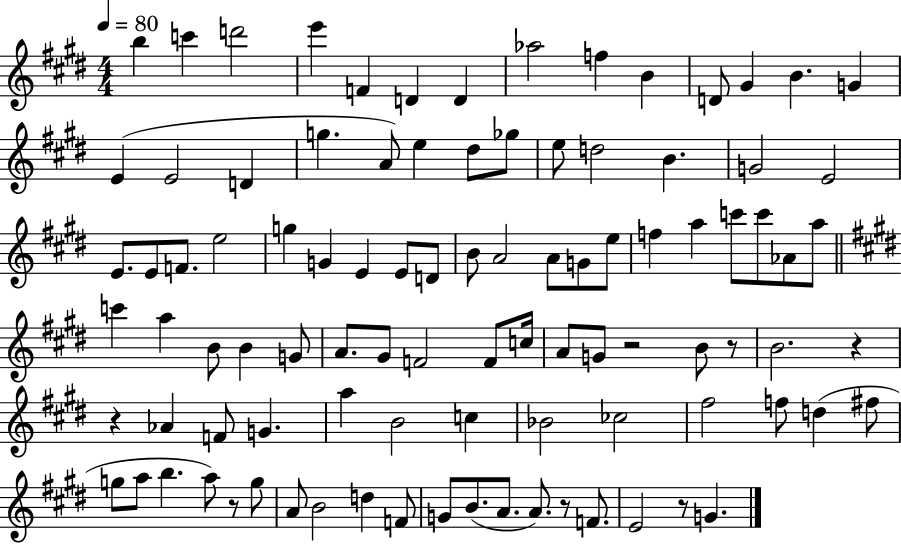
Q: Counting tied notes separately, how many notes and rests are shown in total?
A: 96